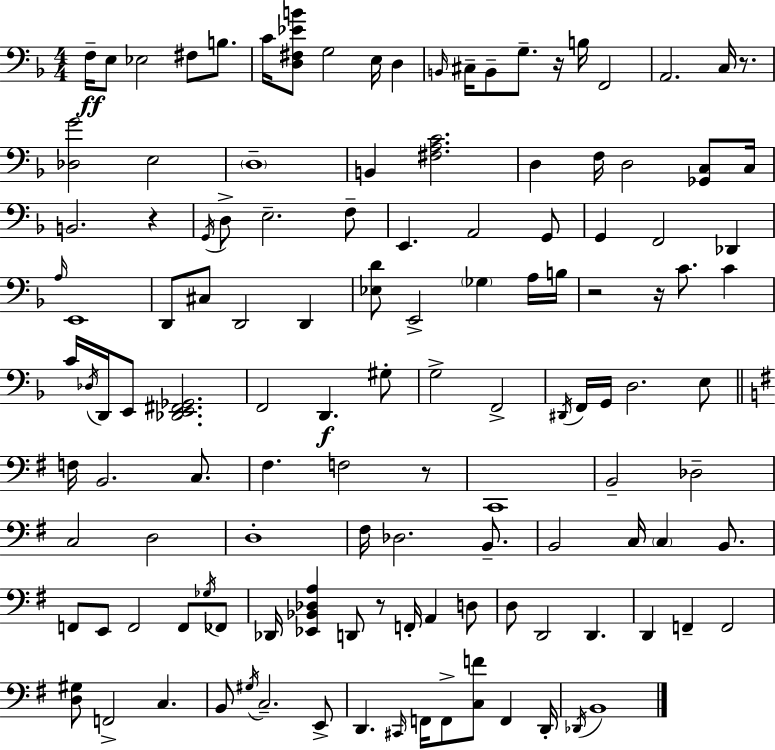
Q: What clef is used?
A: bass